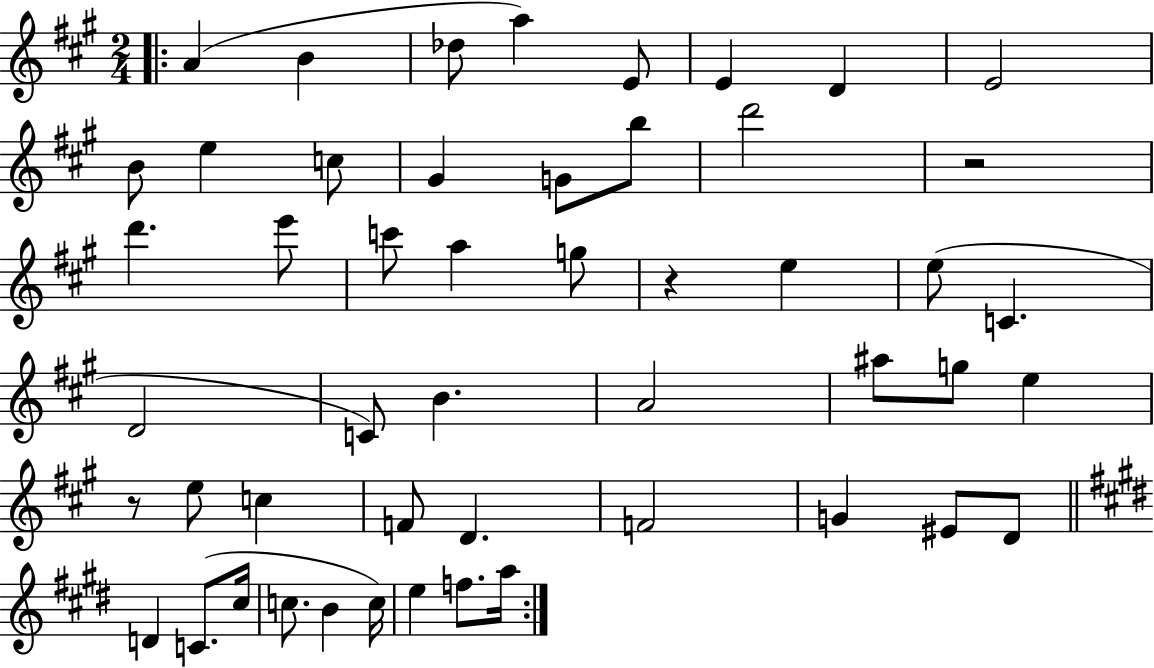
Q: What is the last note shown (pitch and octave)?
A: A5